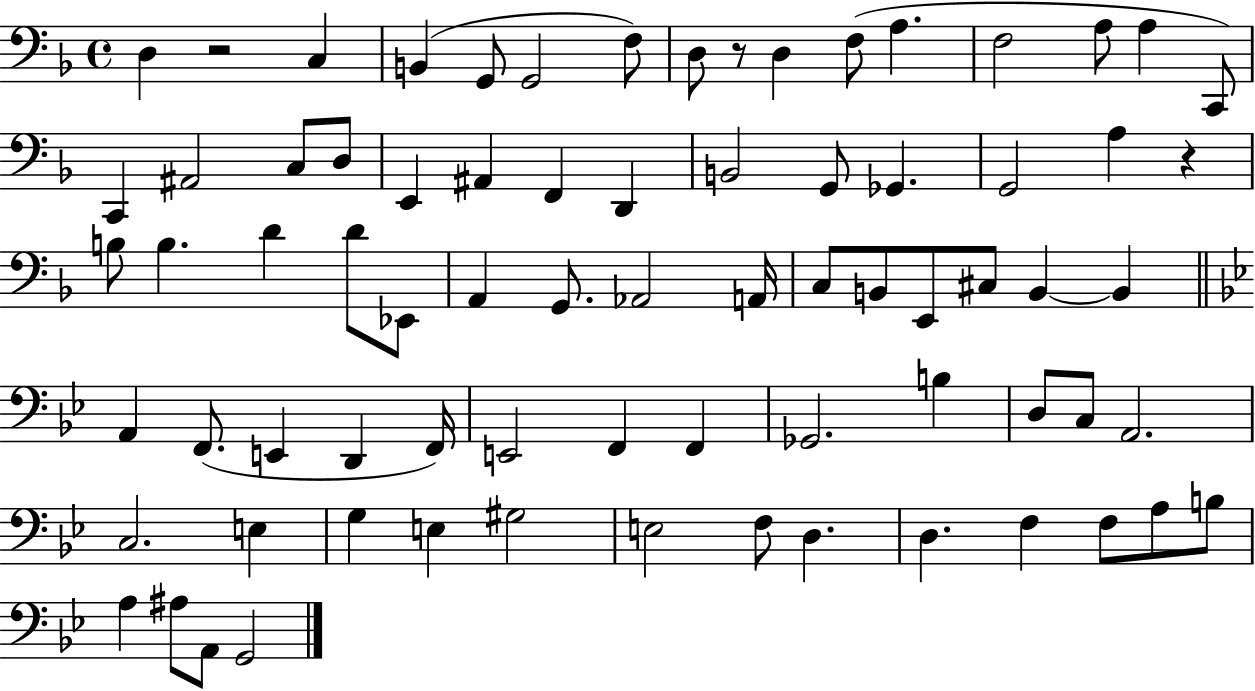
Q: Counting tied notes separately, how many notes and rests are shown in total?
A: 75